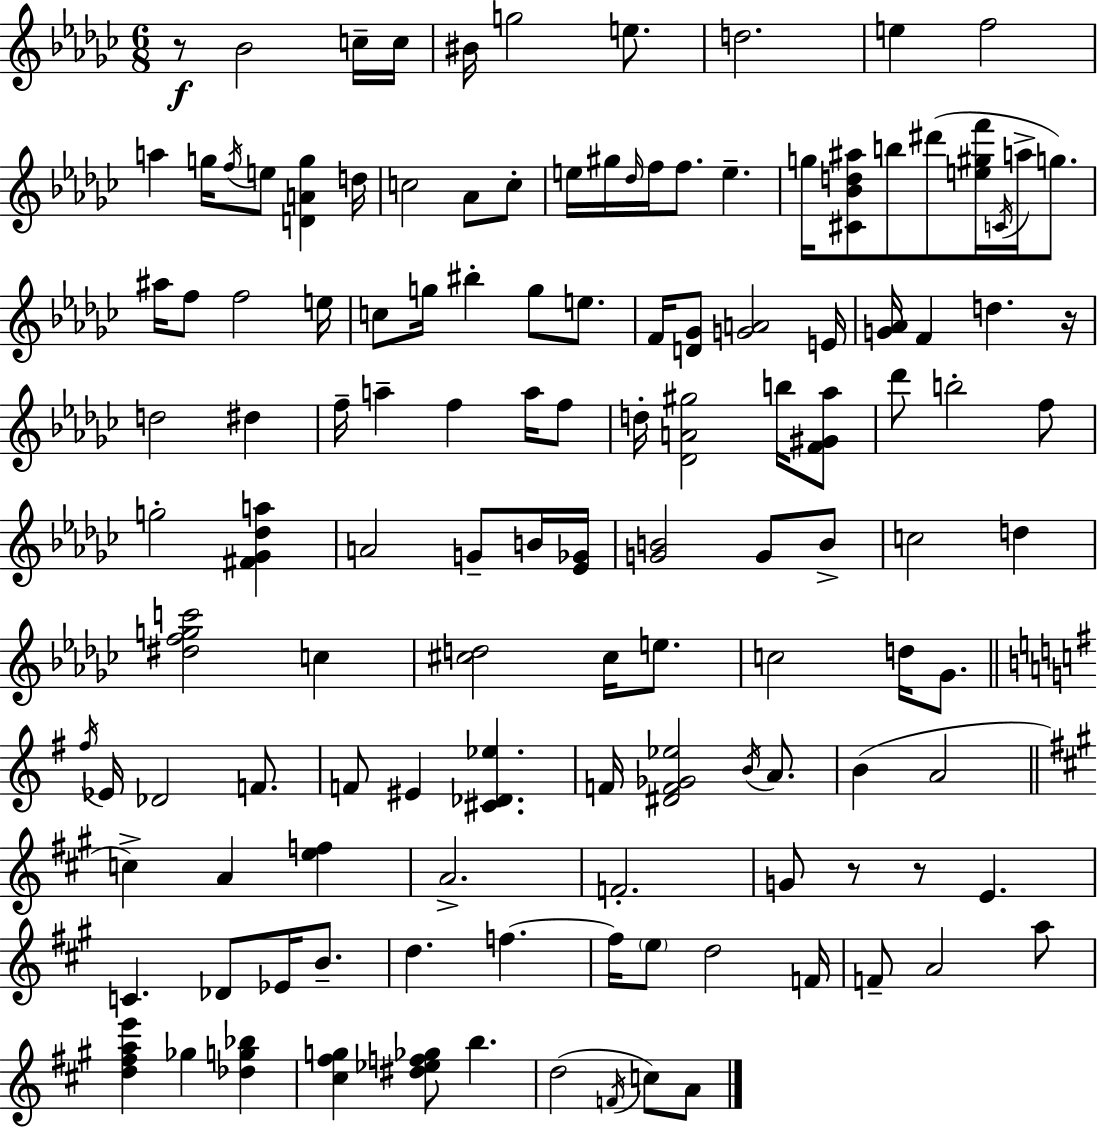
R/e Bb4/h C5/s C5/s B#4/s G5/h E5/e. D5/h. E5/q F5/h A5/q G5/s {F5/s} E5/e [D4,A4,G5]/q D5/s C5/h Ab4/e C5/e E5/s G#5/s {Db5/s} F5/s F5/e. E5/q. G5/s [C#4,Bb4,D5,A#5]/e B5/e D#6/e [E5,G#5,F6]/s {C4/s} A5/s G5/e. A#5/s F5/e F5/h E5/s C5/e G5/s B#5/q G5/e E5/e. F4/s [D4,Gb4]/e [G4,A4]/h E4/s [G4,Ab4]/s F4/q D5/q. R/s D5/h D#5/q F5/s A5/q F5/q A5/s F5/e D5/s [Db4,A4,G#5]/h B5/s [F4,G#4,Ab5]/e Db6/e B5/h F5/e G5/h [F#4,Gb4,Db5,A5]/q A4/h G4/e B4/s [Eb4,Gb4]/s [G4,B4]/h G4/e B4/e C5/h D5/q [D#5,F5,G5,C6]/h C5/q [C#5,D5]/h C#5/s E5/e. C5/h D5/s Gb4/e. {F#5/s} Eb4/s Db4/h F4/e. F4/e E#4/q [C#4,Db4,Eb5]/q. F4/s [D#4,F4,Gb4,Eb5]/h {B4/s} A4/e. B4/q A4/h C5/q A4/q [E5,F5]/q A4/h. F4/h. G4/e R/e R/e E4/q. C4/q. Db4/e Eb4/s B4/e. D5/q. F5/q. F5/s E5/e D5/h F4/s F4/e A4/h A5/e [D5,F#5,A5,E6]/q Gb5/q [Db5,G5,Bb5]/q [C#5,F#5,G5]/q [D#5,Eb5,F5,Gb5]/e B5/q. D5/h {F4/s} C5/e A4/e